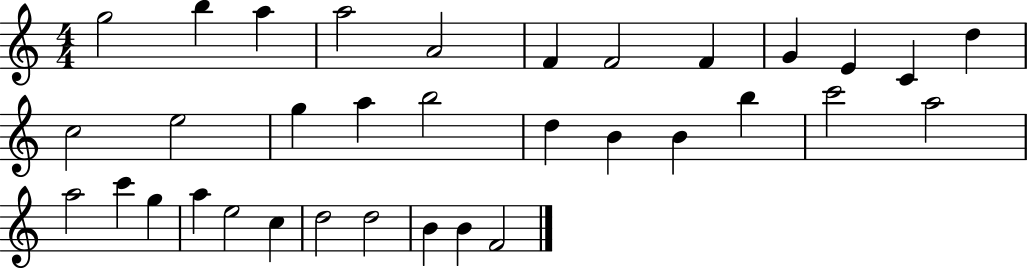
X:1
T:
M:4/4
L:1/8
K:C
g4 b2 a2 | a4 A4 | F2 F4 F2 | G2 E2 C2 d2 |
c4 e4 | g2 a2 b4 | d2 B2 B2 b2 | c'4 a4 |
a4 c'2 g2 | a2 e4 c2 | d4 d4 | B2 B2 F4 |]